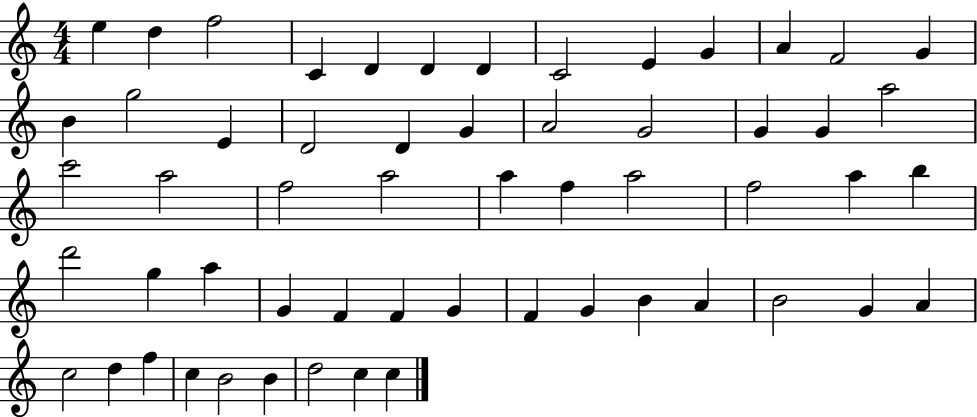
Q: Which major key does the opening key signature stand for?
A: C major